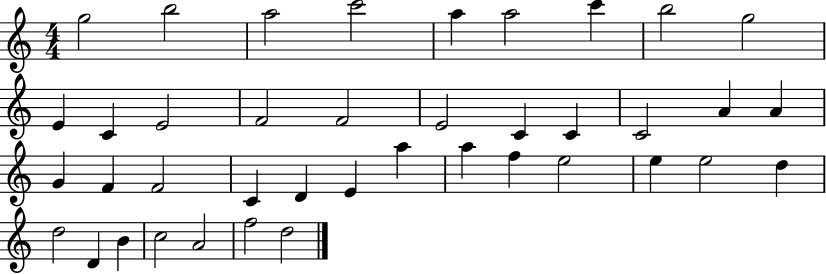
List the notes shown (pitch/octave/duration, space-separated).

G5/h B5/h A5/h C6/h A5/q A5/h C6/q B5/h G5/h E4/q C4/q E4/h F4/h F4/h E4/h C4/q C4/q C4/h A4/q A4/q G4/q F4/q F4/h C4/q D4/q E4/q A5/q A5/q F5/q E5/h E5/q E5/h D5/q D5/h D4/q B4/q C5/h A4/h F5/h D5/h